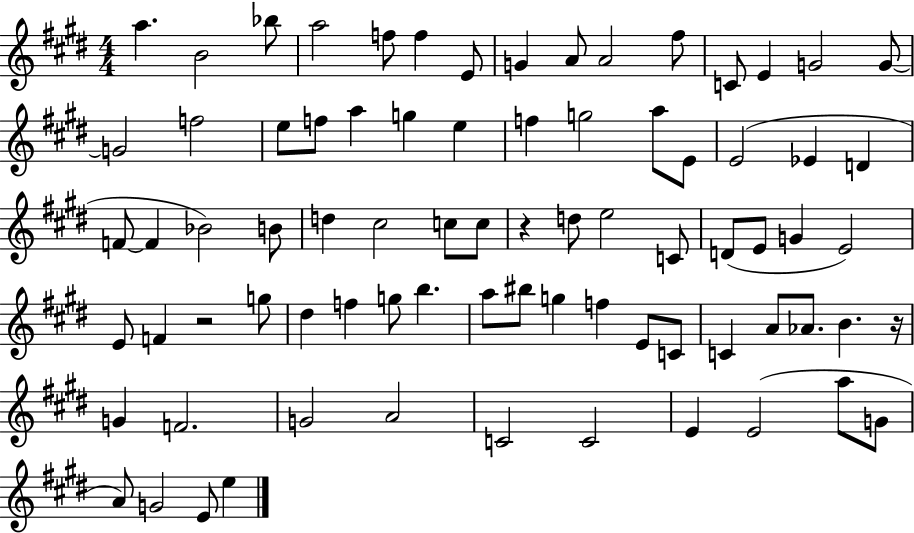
{
  \clef treble
  \numericTimeSignature
  \time 4/4
  \key e \major
  a''4. b'2 bes''8 | a''2 f''8 f''4 e'8 | g'4 a'8 a'2 fis''8 | c'8 e'4 g'2 g'8~ | \break g'2 f''2 | e''8 f''8 a''4 g''4 e''4 | f''4 g''2 a''8 e'8 | e'2( ees'4 d'4 | \break f'8~ f'4 bes'2) b'8 | d''4 cis''2 c''8 c''8 | r4 d''8 e''2 c'8 | d'8( e'8 g'4 e'2) | \break e'8 f'4 r2 g''8 | dis''4 f''4 g''8 b''4. | a''8 bis''8 g''4 f''4 e'8 c'8 | c'4 a'8 aes'8. b'4. r16 | \break g'4 f'2. | g'2 a'2 | c'2 c'2 | e'4 e'2( a''8 g'8 | \break a'8) g'2 e'8 e''4 | \bar "|."
}